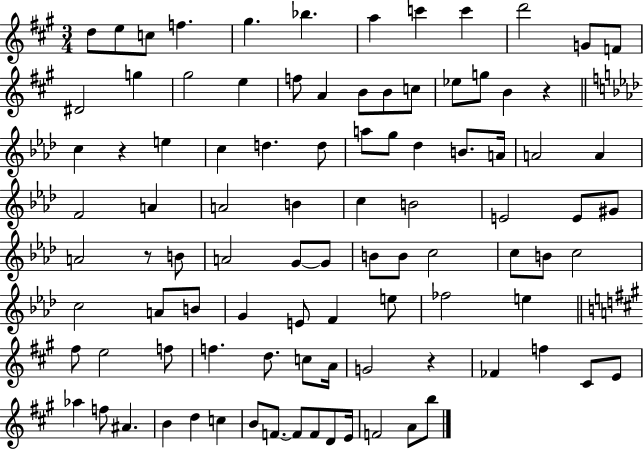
D5/e E5/e C5/e F5/q. G#5/q. Bb5/q. A5/q C6/q C6/q D6/h G4/e F4/e D#4/h G5/q G#5/h E5/q F5/e A4/q B4/e B4/e C5/e Eb5/e G5/e B4/q R/q C5/q R/q E5/q C5/q D5/q. D5/e A5/e G5/e Db5/q B4/e. A4/s A4/h A4/q F4/h A4/q A4/h B4/q C5/q B4/h E4/h E4/e G#4/e A4/h R/e B4/e A4/h G4/e G4/e B4/e B4/e C5/h C5/e B4/e C5/h C5/h A4/e B4/e G4/q E4/e F4/q E5/e Fb5/h E5/q F#5/e E5/h F5/e F5/q. D5/e. C5/e A4/s G4/h R/q Fb4/q F5/q C#4/e E4/e Ab5/q F5/e A#4/q. B4/q D5/q C5/q B4/e F4/e. F4/e F4/e D4/e E4/s F4/h A4/e B5/e